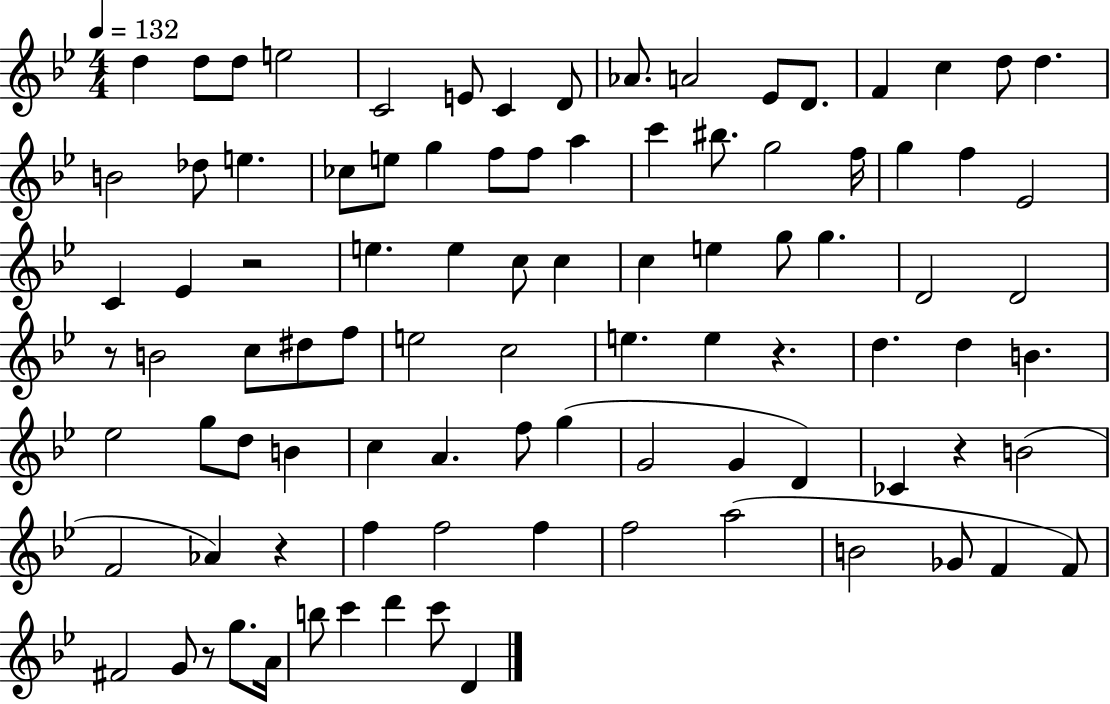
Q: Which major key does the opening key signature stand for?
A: Bb major